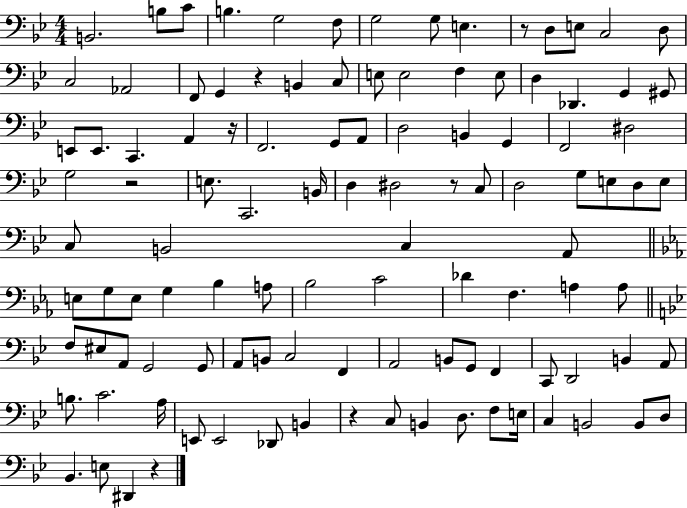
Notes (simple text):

B2/h. B3/e C4/e B3/q. G3/h F3/e G3/h G3/e E3/q. R/e D3/e E3/e C3/h D3/e C3/h Ab2/h F2/e G2/q R/q B2/q C3/e E3/e E3/h F3/q E3/e D3/q Db2/q. G2/q G#2/e E2/e E2/e. C2/q. A2/q R/s F2/h. G2/e A2/e D3/h B2/q G2/q F2/h D#3/h G3/h R/h E3/e. C2/h. B2/s D3/q D#3/h R/e C3/e D3/h G3/e E3/e D3/e E3/e C3/e B2/h C3/q A2/e E3/e G3/e E3/e G3/q Bb3/q A3/e Bb3/h C4/h Db4/q F3/q. A3/q A3/e F3/e E#3/e A2/e G2/h G2/e A2/e B2/e C3/h F2/q A2/h B2/e G2/e F2/q C2/e D2/h B2/q A2/e B3/e. C4/h. A3/s E2/e E2/h Db2/e B2/q R/q C3/e B2/q D3/e. F3/e E3/s C3/q B2/h B2/e D3/e Bb2/q. E3/e D#2/q R/q